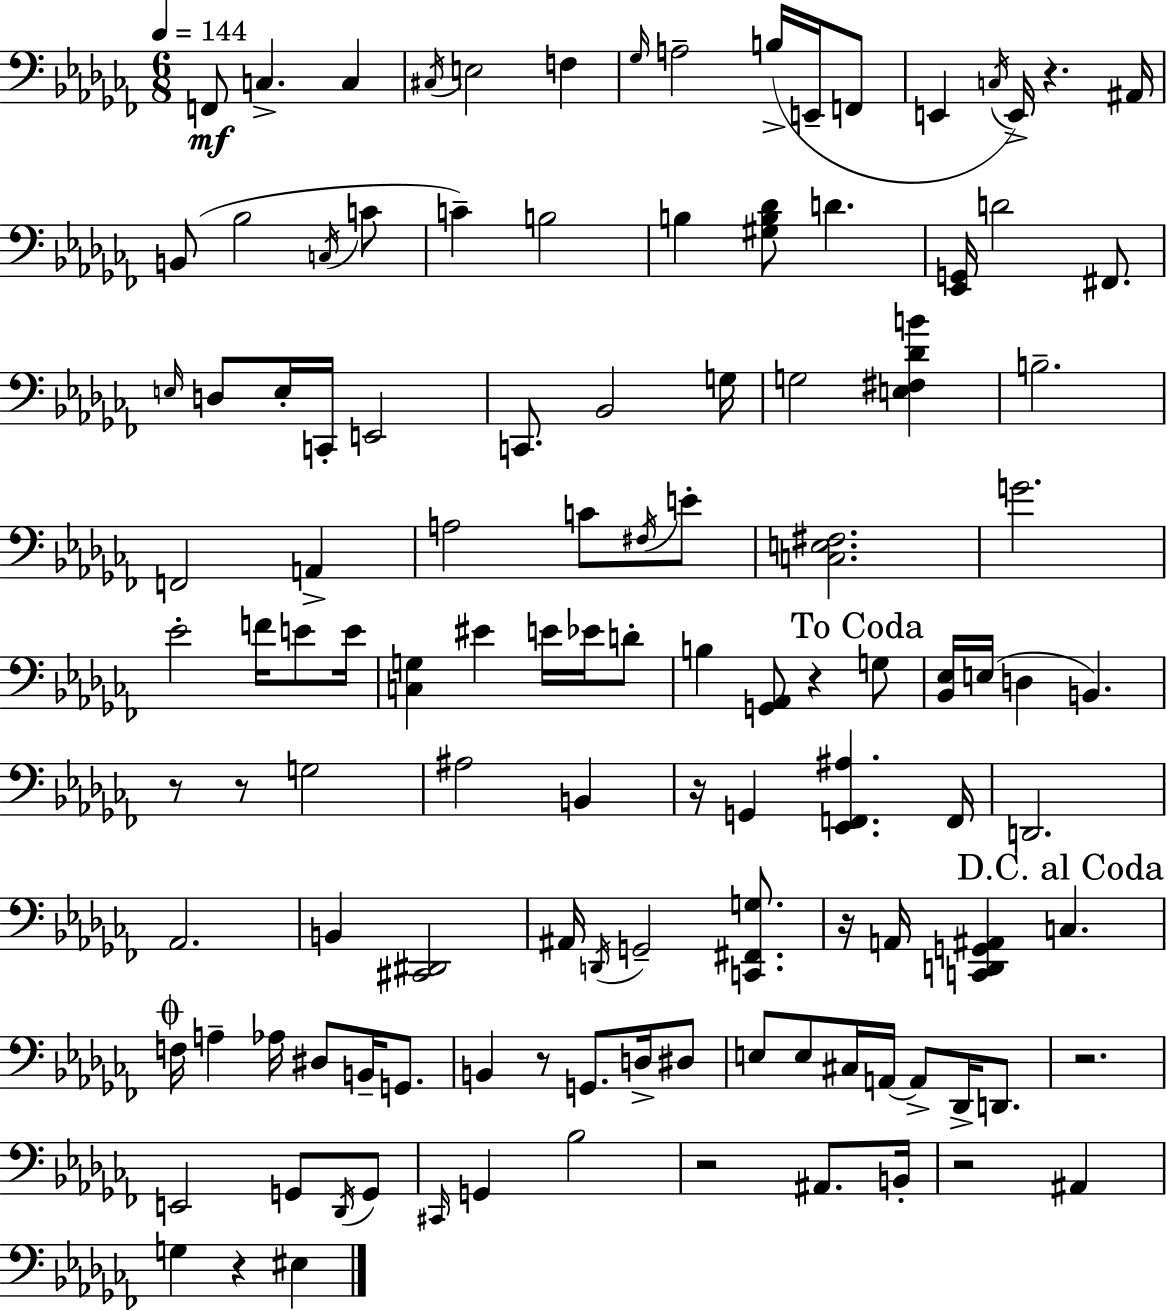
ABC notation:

X:1
T:
M:6/8
L:1/8
Q:1/4=144
K:Abm clef=bass
!mf!=F,, !accent!=C,3 =C,2 | {/^C,/2} =E,4 =F,2 | {G,/2} !tenuto!=A,4 (!accent!=B,/2 !tenuto!=E,,/2 =F,, | =E,,2 {/=C,/2} !accent!=E,,/2) z3 ^A,,/2 |
(=B,, _B,4 {/=C,/2} =C | !tenuto!=C2) =B,4 | =B,2 [^G,=B,D] =D3 | [E,,=G,,]/2 =D4 ^F,,3/2 |
{=E,/2} =D, .=E,/2 .=C,,/2 =E,,4 | =C,,3/2 B,,4 =G,/2 | =G,4 [=E,^F,D=B]2 | !tenuto!=B,6 |
=F,,4 !accent!=A,,2 | =A,4 =C {/^F,/2} .=E | [=C,=E,^F,]6 | =G6 |
.E4 =F/2 =E =E/2 | [=C,=G,]2 ^E2 =E/2 _E/2 .=D | =B,2 [=G,,A,,] z2 =G, "^To Coda"| [B,,E,]/2 (=E,/2 =D,2 =B,,3) |
z z =G,4 | ^A,4 =B,,2 | z/2 =G,,2 [E,,=F,,^A,]3 =F,,/2 | =D,,6 |
A,,6 | =B,,2 [^C,,^D,,]4 | ^A,,/2 {/=D,,/2} !tenuto!=G,,4 [=C,,^F,,=G,]3/2 | z/2 =A,,/2 [=C,,=D,,=G,,^A,,]2 =C,3 "^D.C. al Coda"|
!coda!=F,/2 !tenuto!=A,2 _A,/2 ^D, !tenuto!=B,,/2 =G,,3/2 | =B,,2 z =G,,3/2 !accent!=D,/2 ^D, | =E, =E, ^C,/2 =A,,/2- !accent!=A,, !accent!D,,/2 =D,,3/2 | z6 |
=E,,4 =G,, {/D,,/2} =G,, | {^C,,/2} =G,,2 B,4 | z4 ^A,,3/2 .=B,,/2 | z4 ^A,,2 |
=G,2 z2 ^E,2 |]